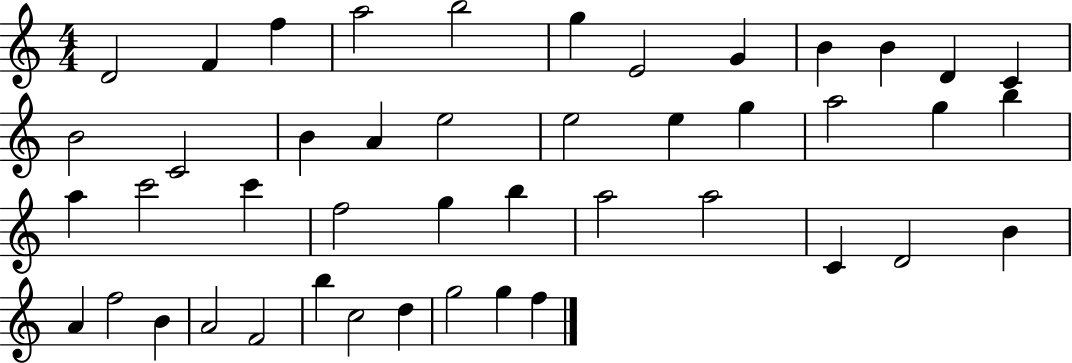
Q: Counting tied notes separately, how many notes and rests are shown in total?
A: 45